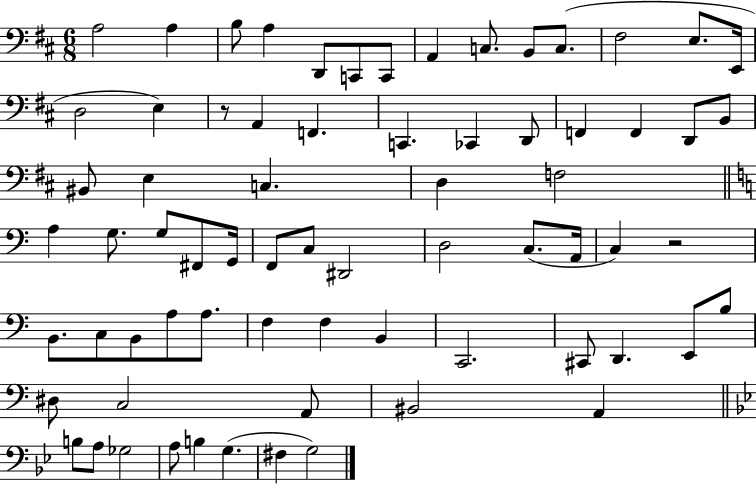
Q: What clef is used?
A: bass